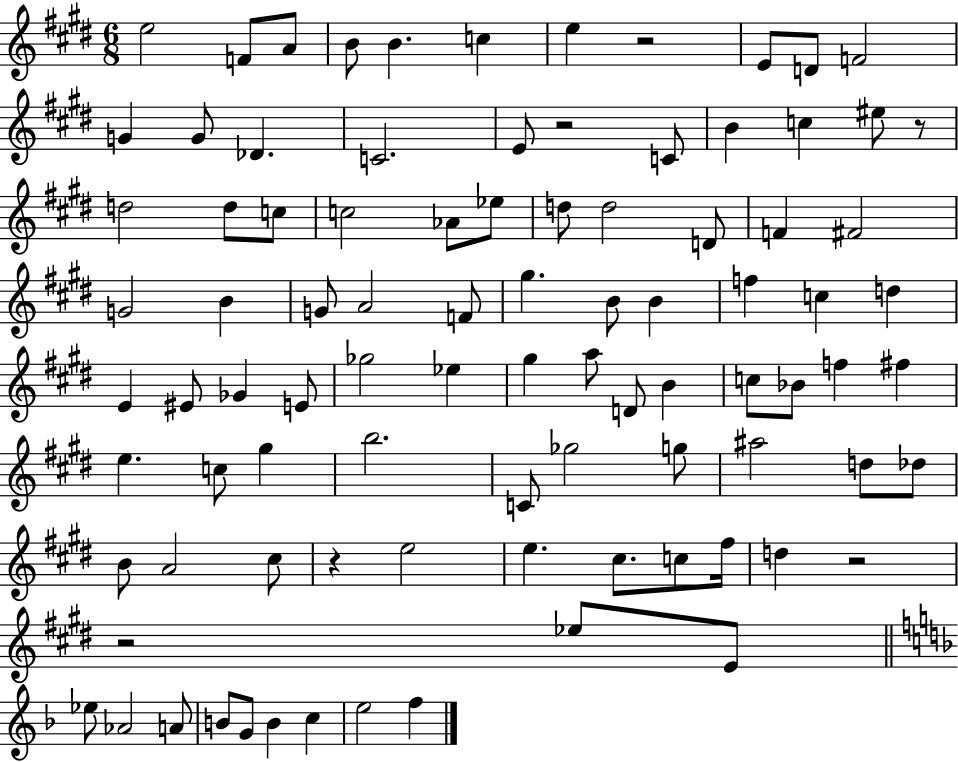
E5/h F4/e A4/e B4/e B4/q. C5/q E5/q R/h E4/e D4/e F4/h G4/q G4/e Db4/q. C4/h. E4/e R/h C4/e B4/q C5/q E#5/e R/e D5/h D5/e C5/e C5/h Ab4/e Eb5/e D5/e D5/h D4/e F4/q F#4/h G4/h B4/q G4/e A4/h F4/e G#5/q. B4/e B4/q F5/q C5/q D5/q E4/q E#4/e Gb4/q E4/e Gb5/h Eb5/q G#5/q A5/e D4/e B4/q C5/e Bb4/e F5/q F#5/q E5/q. C5/e G#5/q B5/h. C4/e Gb5/h G5/e A#5/h D5/e Db5/e B4/e A4/h C#5/e R/q E5/h E5/q. C#5/e. C5/e F#5/s D5/q R/h R/h Eb5/e E4/e Eb5/e Ab4/h A4/e B4/e G4/e B4/q C5/q E5/h F5/q